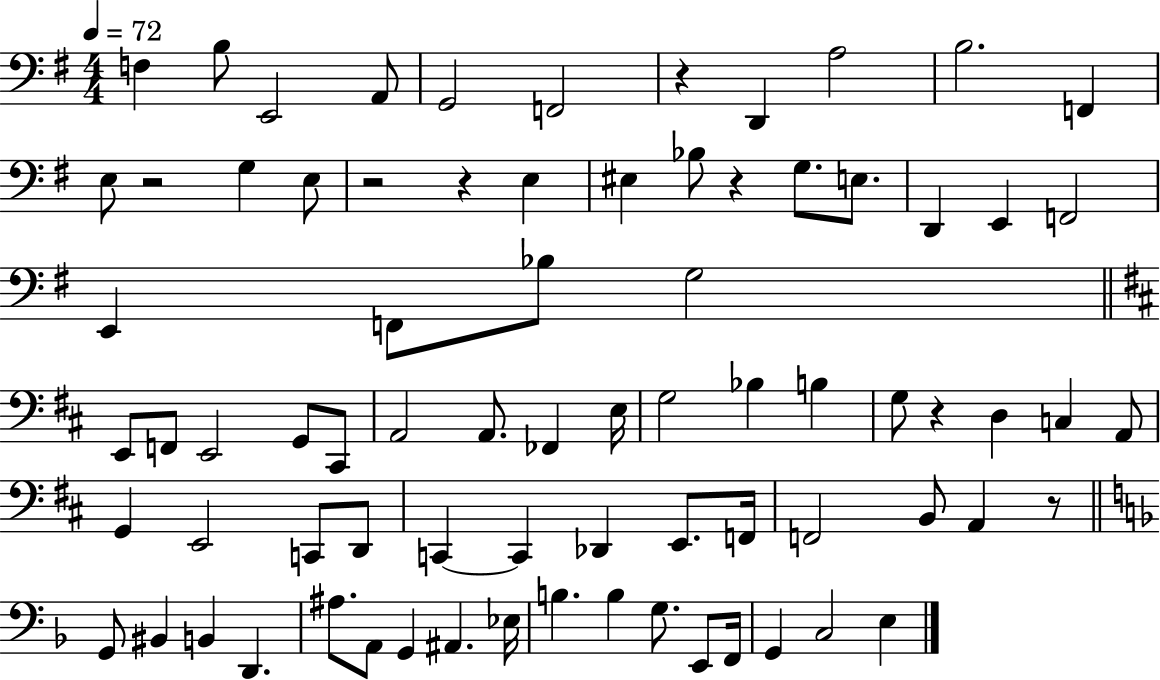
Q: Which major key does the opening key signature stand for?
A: G major